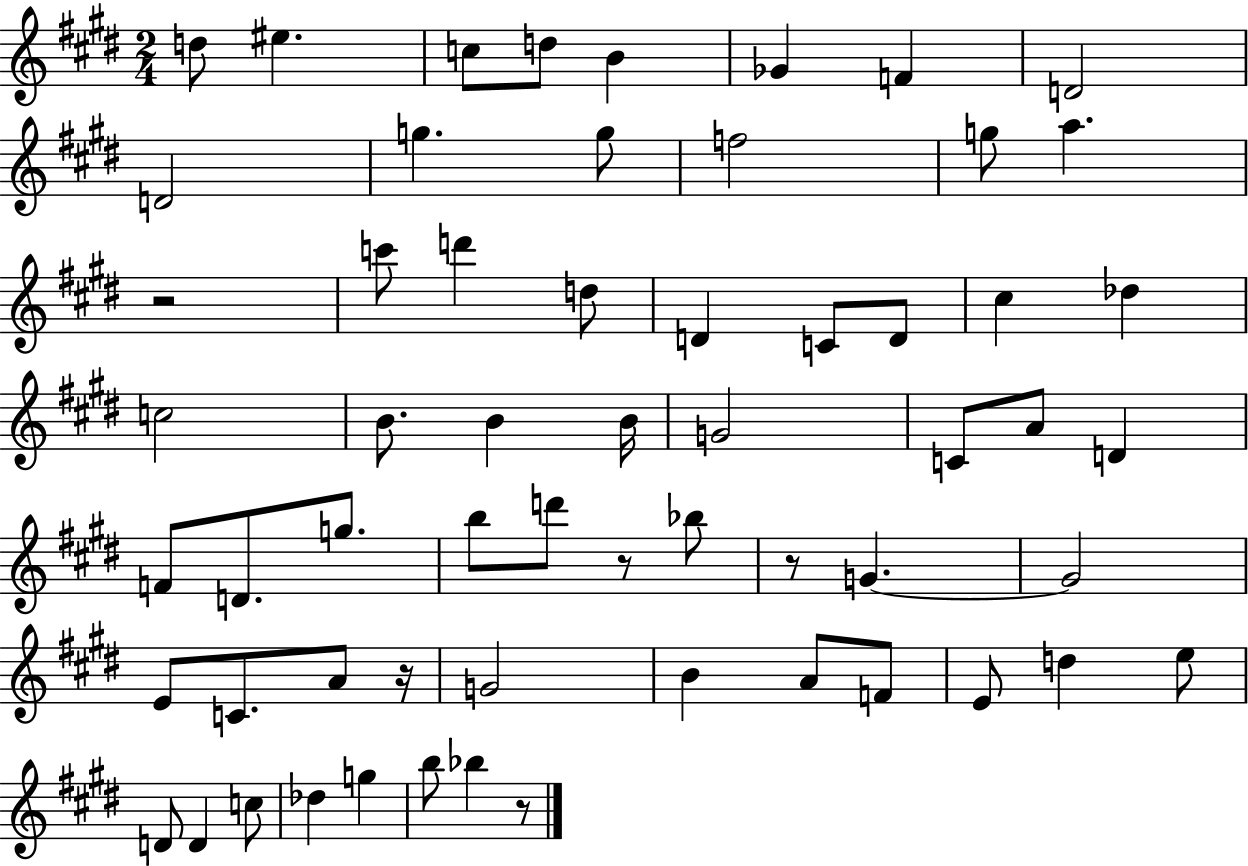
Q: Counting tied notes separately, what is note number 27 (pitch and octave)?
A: G4